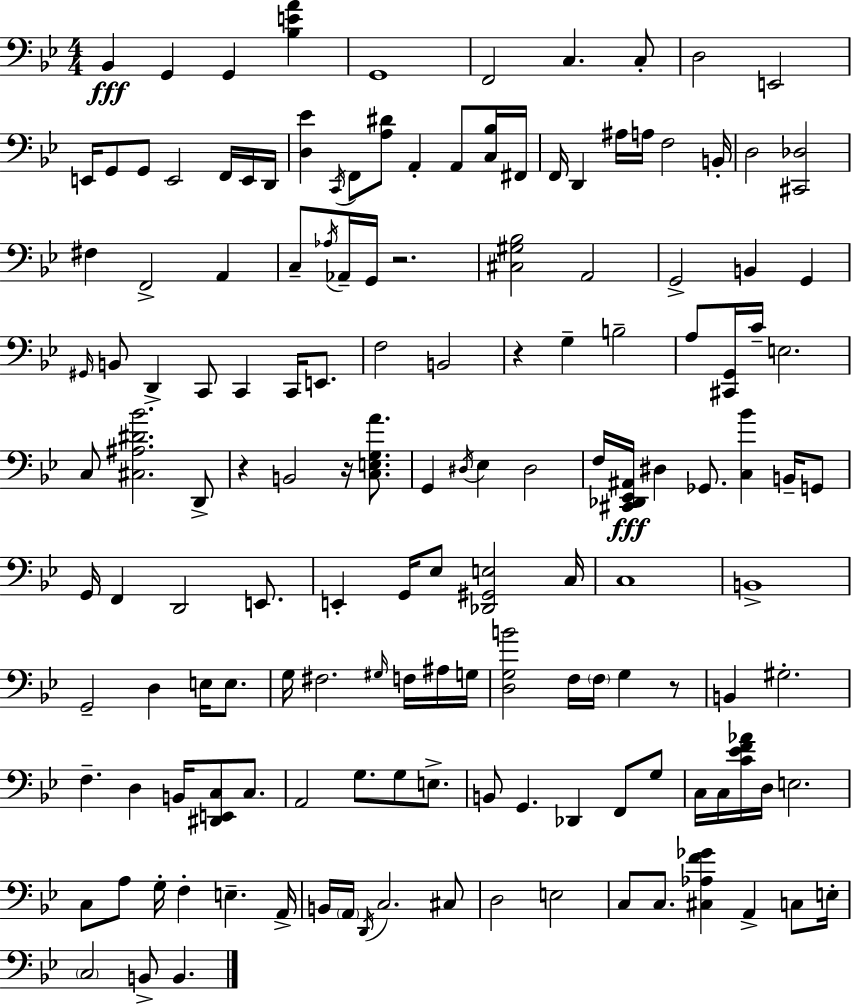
X:1
T:
M:4/4
L:1/8
K:Bb clef=bass
!fff!B,,2 G,,2 G,,2 [B,=EA]2 | G,,8 | F,,4 C,3 .C, | D,4 =E,,4 |
=E,,/2 G,, G,, =E,,4 F,,/2 =E,,/2 D,,/2 | [D,E]2 {/C,,/2} F,, [A,^D] .A,,2 A,, [C,B,]/2 ^F,,/2 | F,,/2 D,,2 ^A,/2 =A,/2 F,4 .=B,,/2 | D,4 [^C,,_D,]4 |
^F,2 !accent!=F,,4 A,,2 | !tenuto!C, {/_A,/2} !tenuto!_A,,/2 G,,/2 z6 | [^C,^G,B,]4 A,,4 | !accent!G,,4 =B,,2 G,,2 |
{^G,,/2} =B,, !accent!D,,2 C,, C,,2 C,,/2 =E,,3/2 | F,4 =B,,4 | z2 !tenuto!G,2 !tenuto!=B,4 | A, [^C,,G,,]/2 !tenuto!=C/2 =E,6 |
C, [^C,^A,^DB]6 !accent!=D,, | z2 =B,,4 z/2 [C,=E,G,A]3/2 | G,,2 {/^D,/2} E,2 ^D,4 | F,/2 !fff![^C,,_D,,E,,^A,,]/2 ^D,2 _G,,3/2 [=C,B]2 !tenuto!=B,,/2 =G,, |
G,,/2 F,,2 D,,4 =E,,3/2 | .=E,,2 G,,/2 _E, [_D,,^G,,=E,]4 C,/2 | C,8 | !accent!=B,,8 |
!tenuto!G,,4 D,2 =E,/2 =E,3/2 | G,/2 ^F,6 {^G,/2} =F,/2 ^A,/2 =G,/2 | [D,G,=B]4 F,/2 F,/2 G,2 z | =B,,2 .^G,6 |
!tenuto!F,3 D,2 =B,,/2 [^D,,=E,,C,] C,3/2 | A,,4 G,3/2 G, !accent!=E,3/2 | =B,, G,,3 _D,,2 F,, G, | C,/2 C,/2 [CEF_A]/2 D,/2 =E,6 |
C, A, .G,/2 .F,2 !tenuto!=E,3 !accent!A,,/2 | =B,,/2 A,,/2 {/D,,/2} C,6 ^C, | D,4 =E,4 | C, C,3/2 [^C,_A,F_G]2 !accent!=A,,2 =C, .=E,/2 |
C,4 !accent!=B,, =B,,3 |]